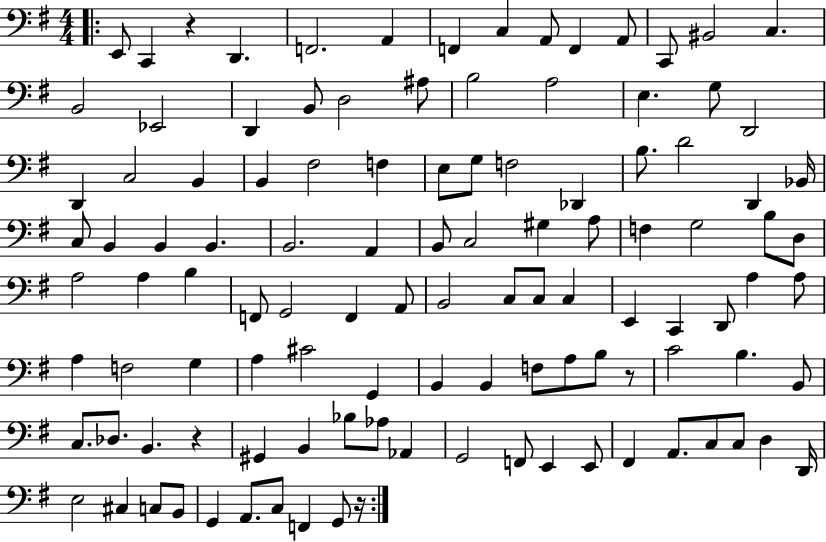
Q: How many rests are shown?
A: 4